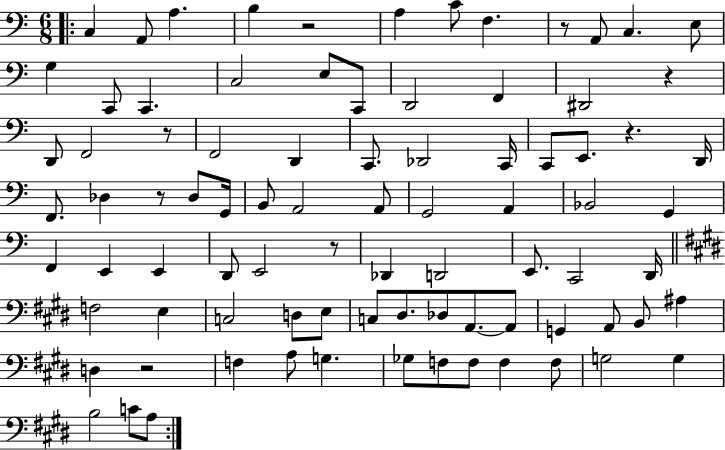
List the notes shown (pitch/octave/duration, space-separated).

C3/q A2/e A3/q. B3/q R/h A3/q C4/e F3/q. R/e A2/e C3/q. E3/e G3/q C2/e C2/q. C3/h E3/e C2/e D2/h F2/q D#2/h R/q D2/e F2/h R/e F2/h D2/q C2/e. Db2/h C2/s C2/e E2/e. R/q. D2/s F2/e. Db3/q R/e Db3/e G2/s B2/e A2/h A2/e G2/h A2/q Bb2/h G2/q F2/q E2/q E2/q D2/e E2/h R/e Db2/q D2/h E2/e. C2/h D2/s F3/h E3/q C3/h D3/e E3/e C3/e D#3/e. Db3/e A2/e. A2/e G2/q A2/e B2/e A#3/q D3/q R/h F3/q A3/e G3/q. Gb3/e F3/e F3/e F3/q F3/e G3/h G3/q B3/h C4/e A3/e